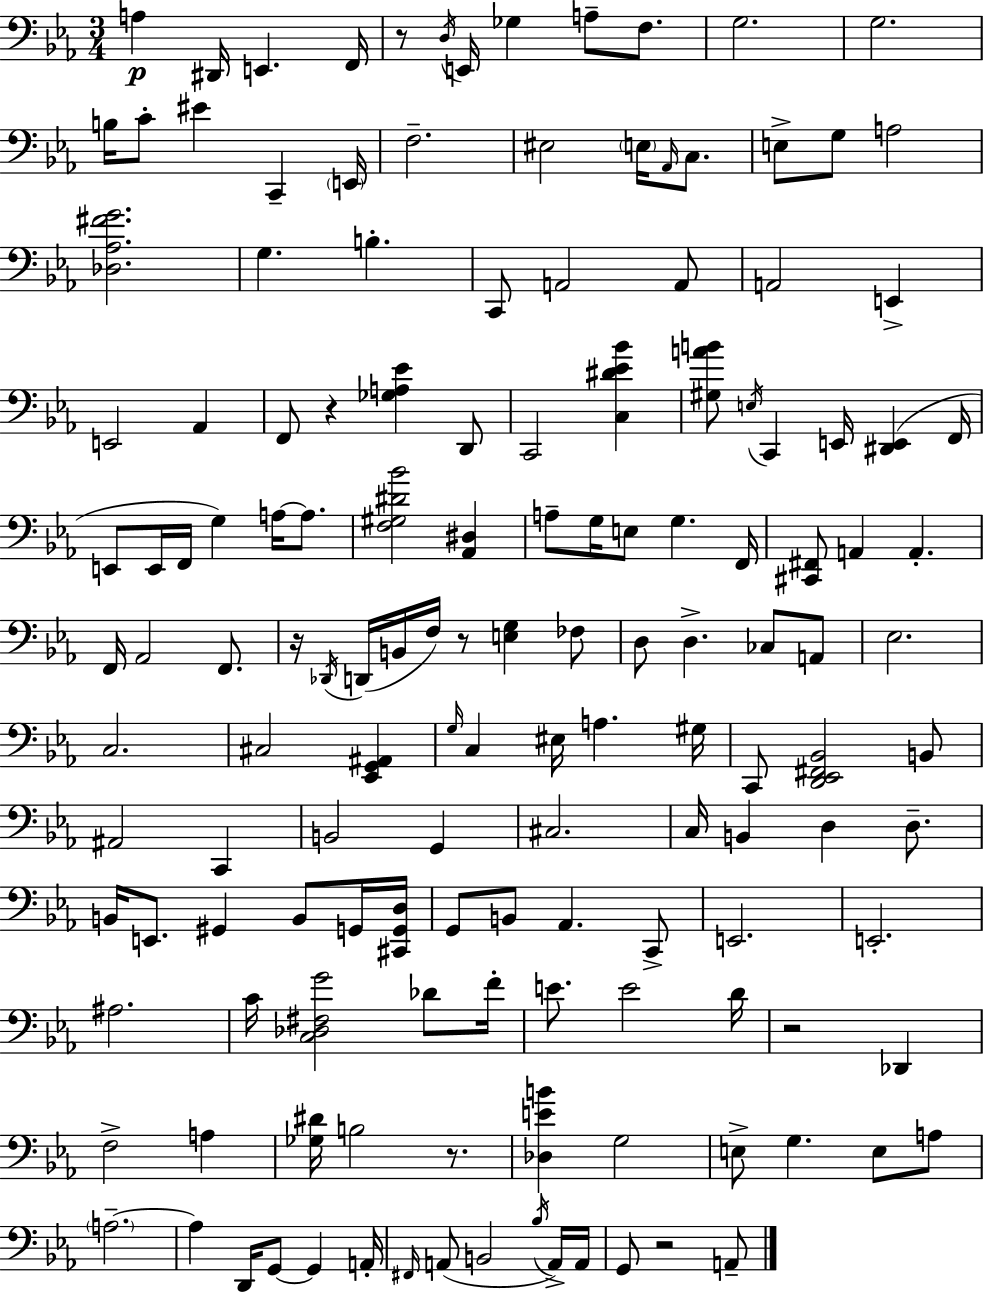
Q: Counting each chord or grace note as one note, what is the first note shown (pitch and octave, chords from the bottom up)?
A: A3